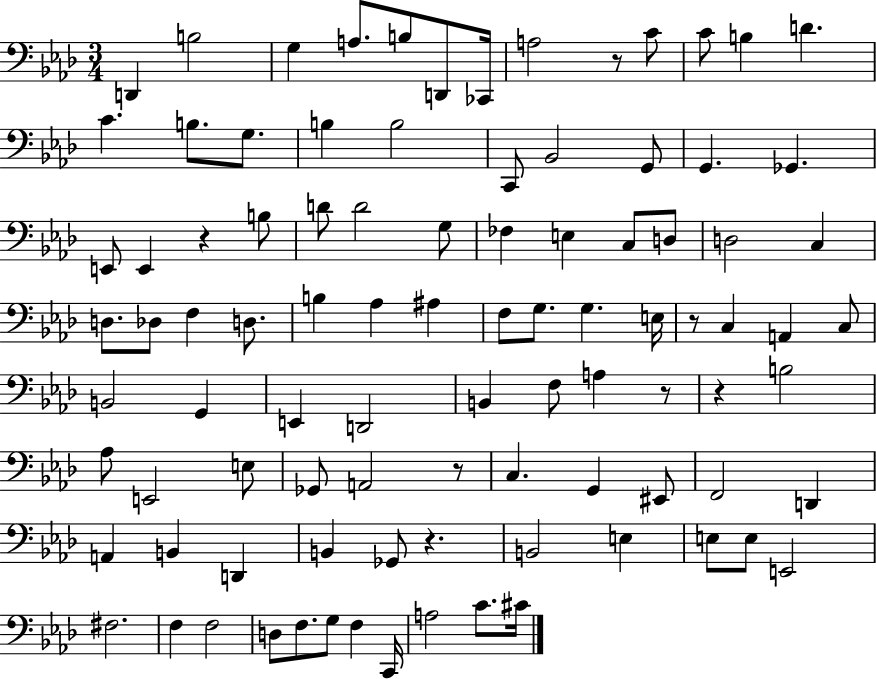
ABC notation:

X:1
T:
M:3/4
L:1/8
K:Ab clef=bass
=D,,2 =B,4 | G,2 =A,3/2 =B, =D,, _C,,/2 | =A,4 z C | C =B,2 =D3 |
C3 =B,3/2 G,3/2 | =B,2 =B,4 | C,, B,,4 G,, | G,,3 _G,,3 |
=E,, =E,,2 z2 =B, | =D =D4 G, | _F,2 =E,2 C, =D, | =D,4 C,2 |
=D,3/2 _D, F,2 =D,3/2 | =B,2 A,2 ^A,2 | F, G,3/2 G,3 =E,/2 | z C,2 =A,,2 C, |
=B,,4 G,,2 | =E,,2 =D,,4 | =B,,2 F, =A,2 z | z2 =B,4 |
A, =E,,4 =E, | _G,, =A,,4 z | C,3 G,,2 ^E,, | F,,4 =D,,2 |
=A,,2 =B,,2 =D,,2 | =B,,2 _G,, z3 | =B,,4 =E,2 | =E, =E, =E,,4 |
^F,6 | F,2 F,4 | =D, F,3/2 G, F,2 C,,/2 | =A,4 C3/2 ^C/2 |]